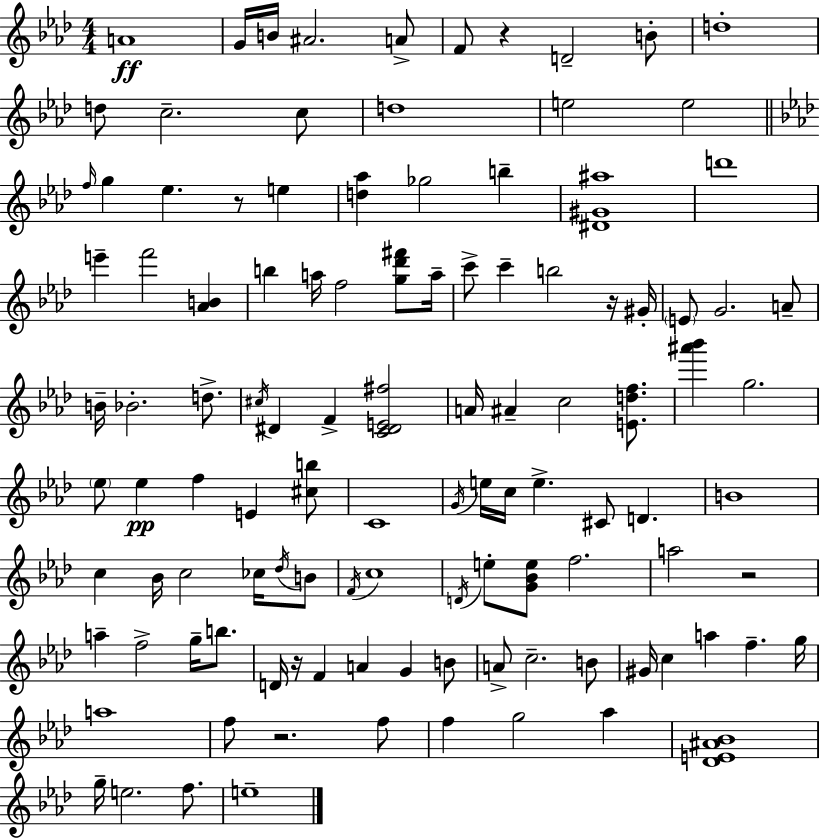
A4/w G4/s B4/s A#4/h. A4/e F4/e R/q D4/h B4/e D5/w D5/e C5/h. C5/e D5/w E5/h E5/h {F5/s} G5/q Eb5/q. R/e E5/q [D5,Ab5]/q Gb5/h B5/q [D#4,G#4,A#5]/w D6/w E6/q F6/h [Ab4,B4]/q B5/q A5/s F5/h [G5,Db6,F#6]/e A5/s C6/e C6/q B5/h R/s G#4/s E4/e G4/h. A4/e B4/s Bb4/h. D5/e. {C#5/s} D#4/q F4/q [C4,D#4,E4,F#5]/h A4/s A#4/q C5/h [E4,D5,F5]/e. [A#6,Bb6]/q G5/h. Eb5/e Eb5/q F5/q E4/q [C#5,B5]/e C4/w {G4/s} E5/s C5/s E5/q. C#4/e D4/q. B4/w C5/q Bb4/s C5/h Cb5/s {Db5/s} B4/e {F4/s} C5/w {D4/s} E5/e [G4,Bb4,E5]/e F5/h. A5/h R/h A5/q F5/h G5/s B5/e. D4/s R/s F4/q A4/q G4/q B4/e A4/e C5/h. B4/e G#4/s C5/q A5/q F5/q. G5/s A5/w F5/e R/h. F5/e F5/q G5/h Ab5/q [Db4,E4,A#4,Bb4]/w G5/s E5/h. F5/e. E5/w